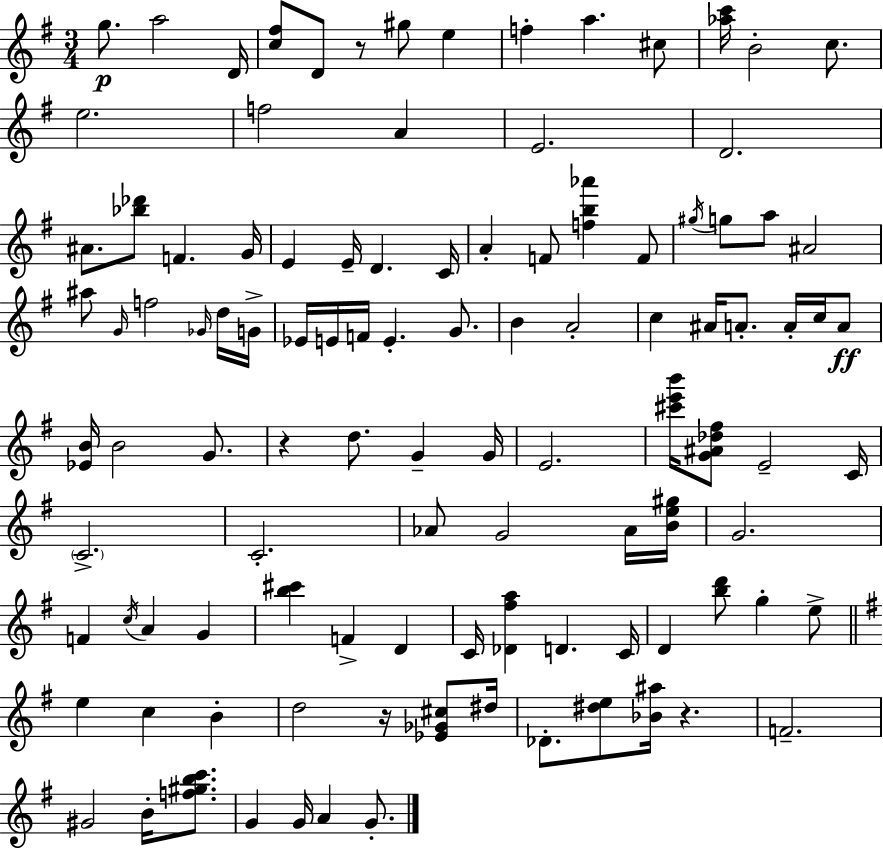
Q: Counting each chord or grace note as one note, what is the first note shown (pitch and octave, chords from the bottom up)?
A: G5